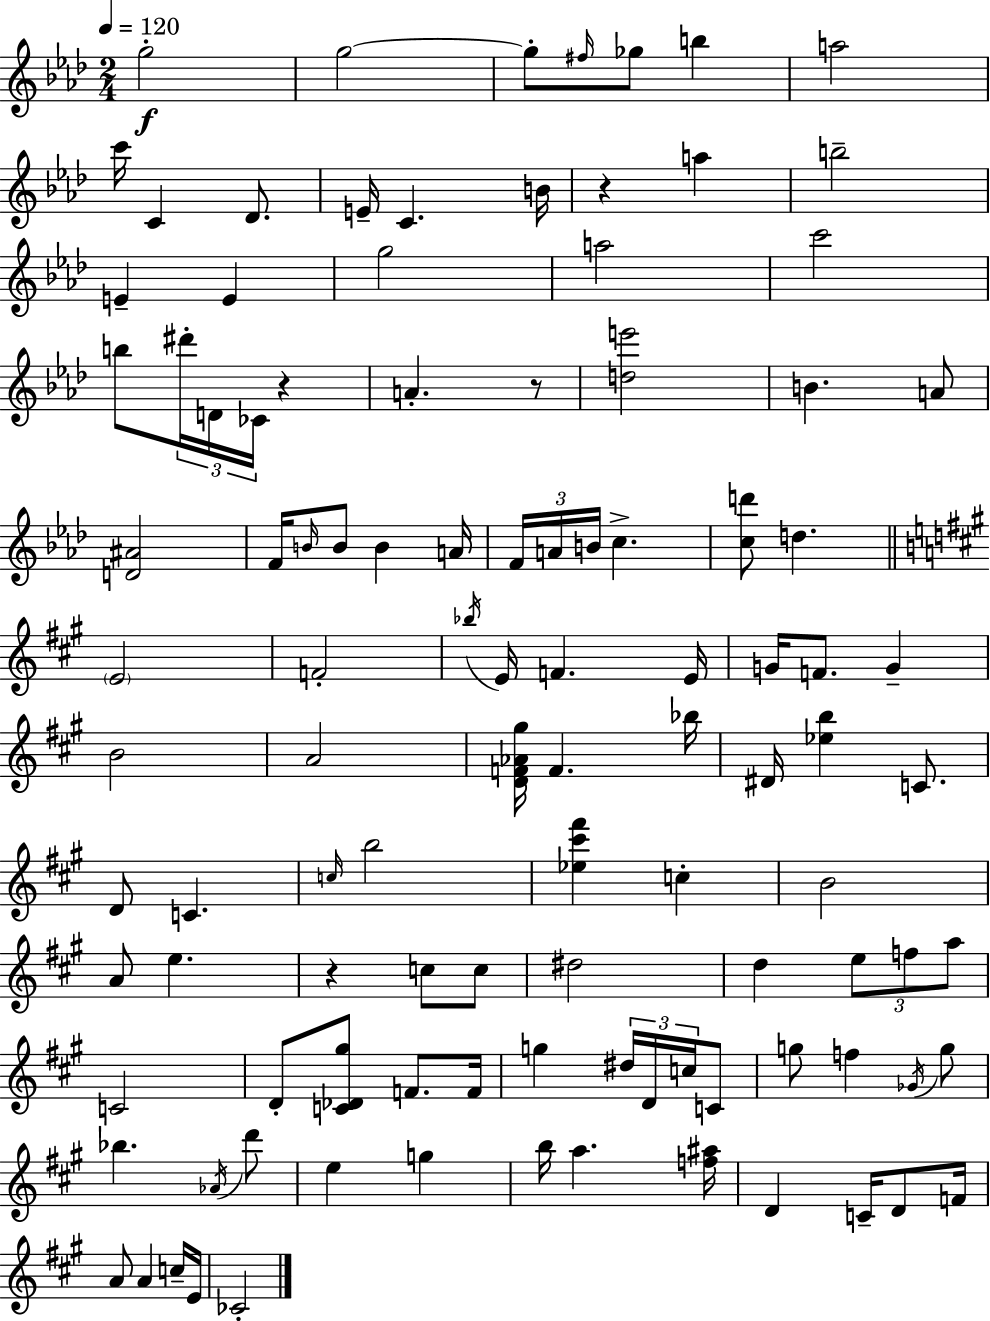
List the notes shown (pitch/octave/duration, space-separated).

G5/h G5/h G5/e {F#5/s} Gb5/e B5/q A5/h C6/s C4/q Db4/e. E4/s C4/q. B4/s R/q A5/q B5/h E4/q E4/q G5/h A5/h C6/h B5/e 3(D#6/s D4/s Cb4/s) R/q A4/q. R/e [D5,E6]/h B4/q. A4/e [D4,A#4]/h F4/s {B4/s} B4/e B4/q A4/s 3(F4/s A4/s B4/s) C5/q. [C5,D6]/e D5/q. E4/h F4/h {Bb5/s} E4/s F4/q. E4/s G4/s F4/e. G4/q B4/h A4/h [D4,F4,Ab4,G#5]/s F4/q. Bb5/s D#4/s [Eb5,B5]/q C4/e. D4/e C4/q. {C5/s} B5/h [Eb5,C#6,F#6]/q C5/q B4/h A4/e E5/q. R/q C5/e C5/e D#5/h D5/q 3(E5/e F5/e A5/e) C4/h D4/e [C4,Db4,G#5]/e F4/e. F4/s G5/q 3(D#5/s D4/s C5/s) C4/e G5/e F5/q {Gb4/s} G5/e Bb5/q. {Ab4/s} D6/e E5/q G5/q B5/s A5/q. [F5,A#5]/s D4/q C4/s D4/e F4/s A4/e A4/q C5/s E4/s Cb4/h